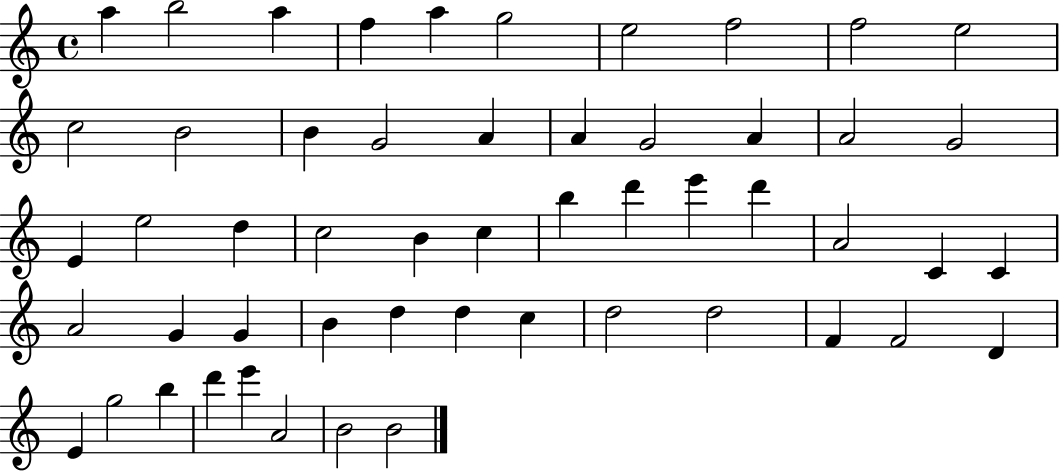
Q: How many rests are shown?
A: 0